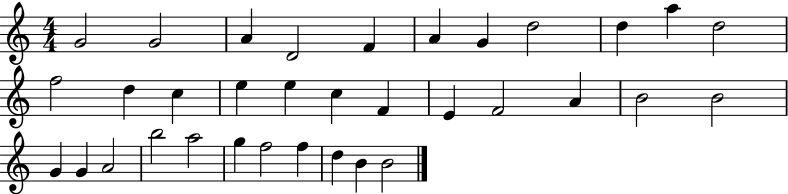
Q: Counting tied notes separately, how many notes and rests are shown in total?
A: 34